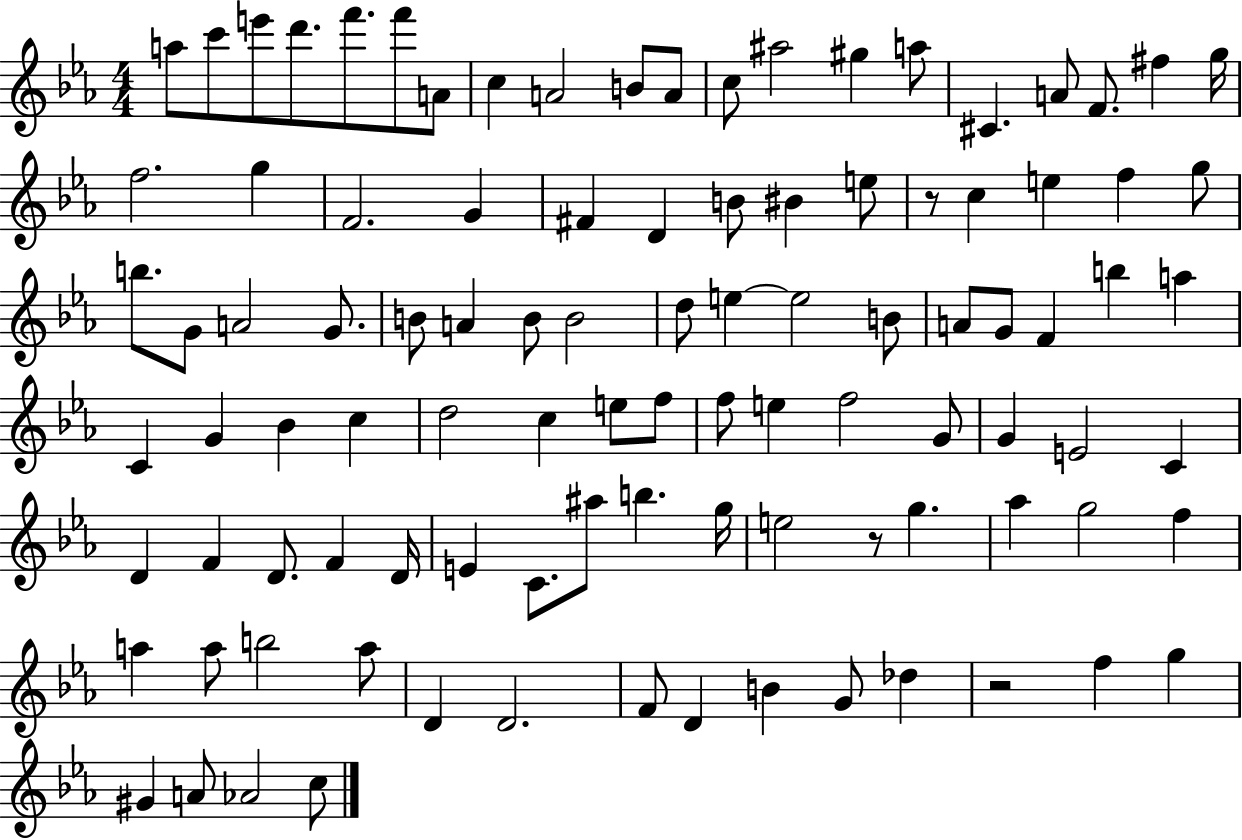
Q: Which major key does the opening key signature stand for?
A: Eb major